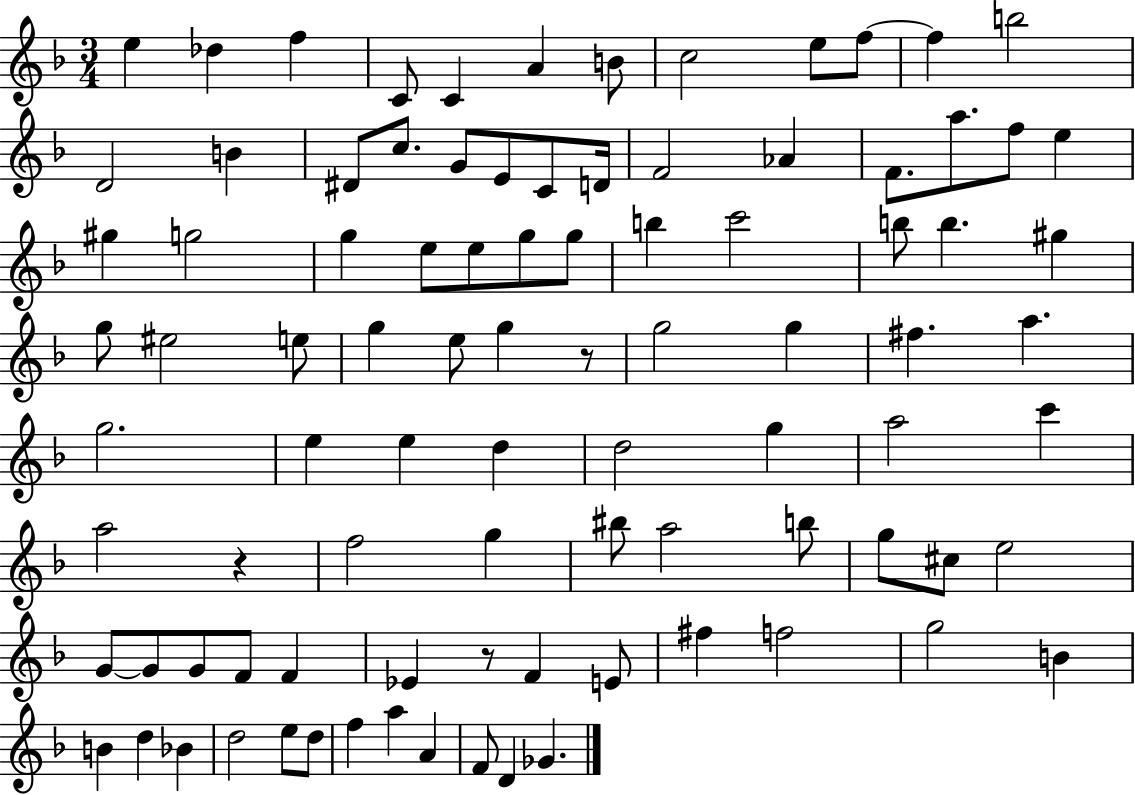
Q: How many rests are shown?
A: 3